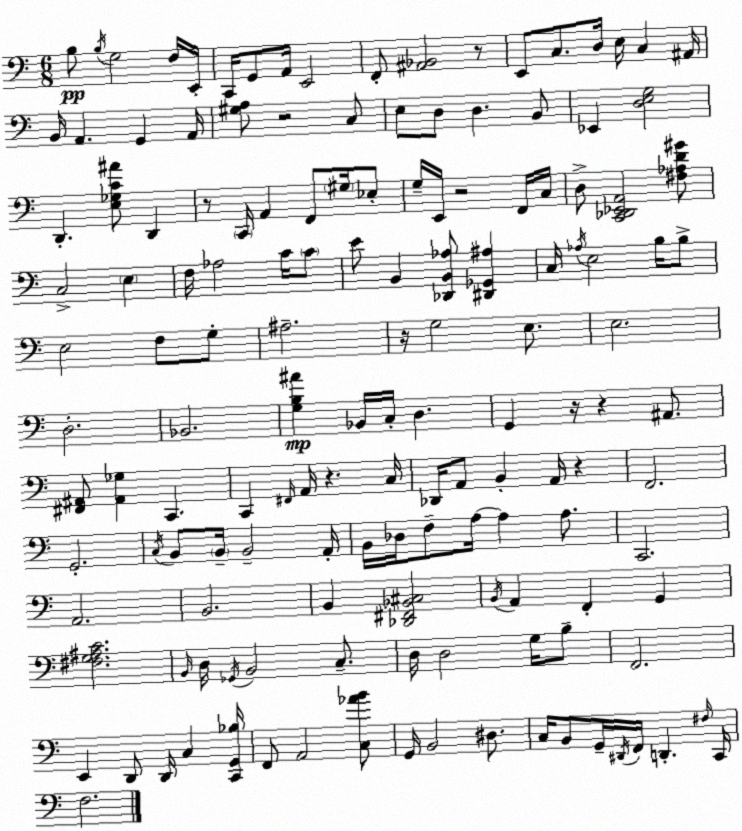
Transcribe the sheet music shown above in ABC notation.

X:1
T:
M:6/8
L:1/8
K:Am clef=bass
!pp!B, {/B,/2} G,4 F,/2 .E,,/2 | C,,/2 G,, A,,/2 E,,4 | .F,, [^A,,_B,,]4 z | E,, C,3/2 D,/2 E,/2 C,2 ^A,,/2 |
B,,/2 A,,3 G,,2 A,,/2 | [^G,A,] z4 C, | E, D, D,3 B,, | _E,,2 [D,=E,G,]4 |
.D,,3 [E,_G,C^A] D,,2 | z C,,/2 A,,2 F,, ^G,/2 ._E, | !tenuto!G,/2 E,,/2 z4 F,,/2 C,/2 | !accent!D, [C,,_D,,_E,,A,,]4 [^F,_A,=D^G] |
!accent!C,4 E,2 | F,/2 _A,4 C/2 C | E B,,2 [_D,,B,,_A,] [^D,,_G,,^A,]2 | C,/2 {/_A,/2} E,4 B,/2 !accent!B, |
E,4 F, .G, | !tenuto!^A,6 | z/2 G,4 E,3/2 | E,6 |
.D,6 | _B,,6 | !mp![G,B,^A]2 _B,,/2 .C,/2 D,3 | G,,2 z/2 z2 ^A,,3/2 |
[^F,,^A,,] [^A,,_G,]2 C,,3 | C,,2 {^F,,/2} A,,/2 z3 C,/2 | _D,,/2 A,, .B,,2 A,,/2 z2 | F,,6 |
.G,,6 | {/C,/2} B,, !tenuto!B,,/2 !tenuto!B,,4 .A,,/2 | B,,/2 _D,/2 !tenuto!F, A,/2- A,2 A,3/2 | C,,6 |
A,,6 | B,,6 | B,,2 [_D,,^F,,_B,,^C,]4 | {/B,,/2} A,,2 .F,,2 G,,2 |
[^F,G,^A,C]6 | {B,,/2} D,/2 {/_G,,/2} B,,4 !tenuto!C,3/2 | D,/2 D,4 G,/2 !tenuto!B, | F,,6 |
E,,2 D,, D,,/2 C,2 [C,,G,,_B,]/2 | F,, A,,4 [C,_AB] | G,,/2 B,,4 ^D,3/2 | C,/2 B,, !tenuto!G,,/2 {/^D,,/2} F,,/2 .=D,,3 {^F,/2} C,,/2 |
F,6 |]